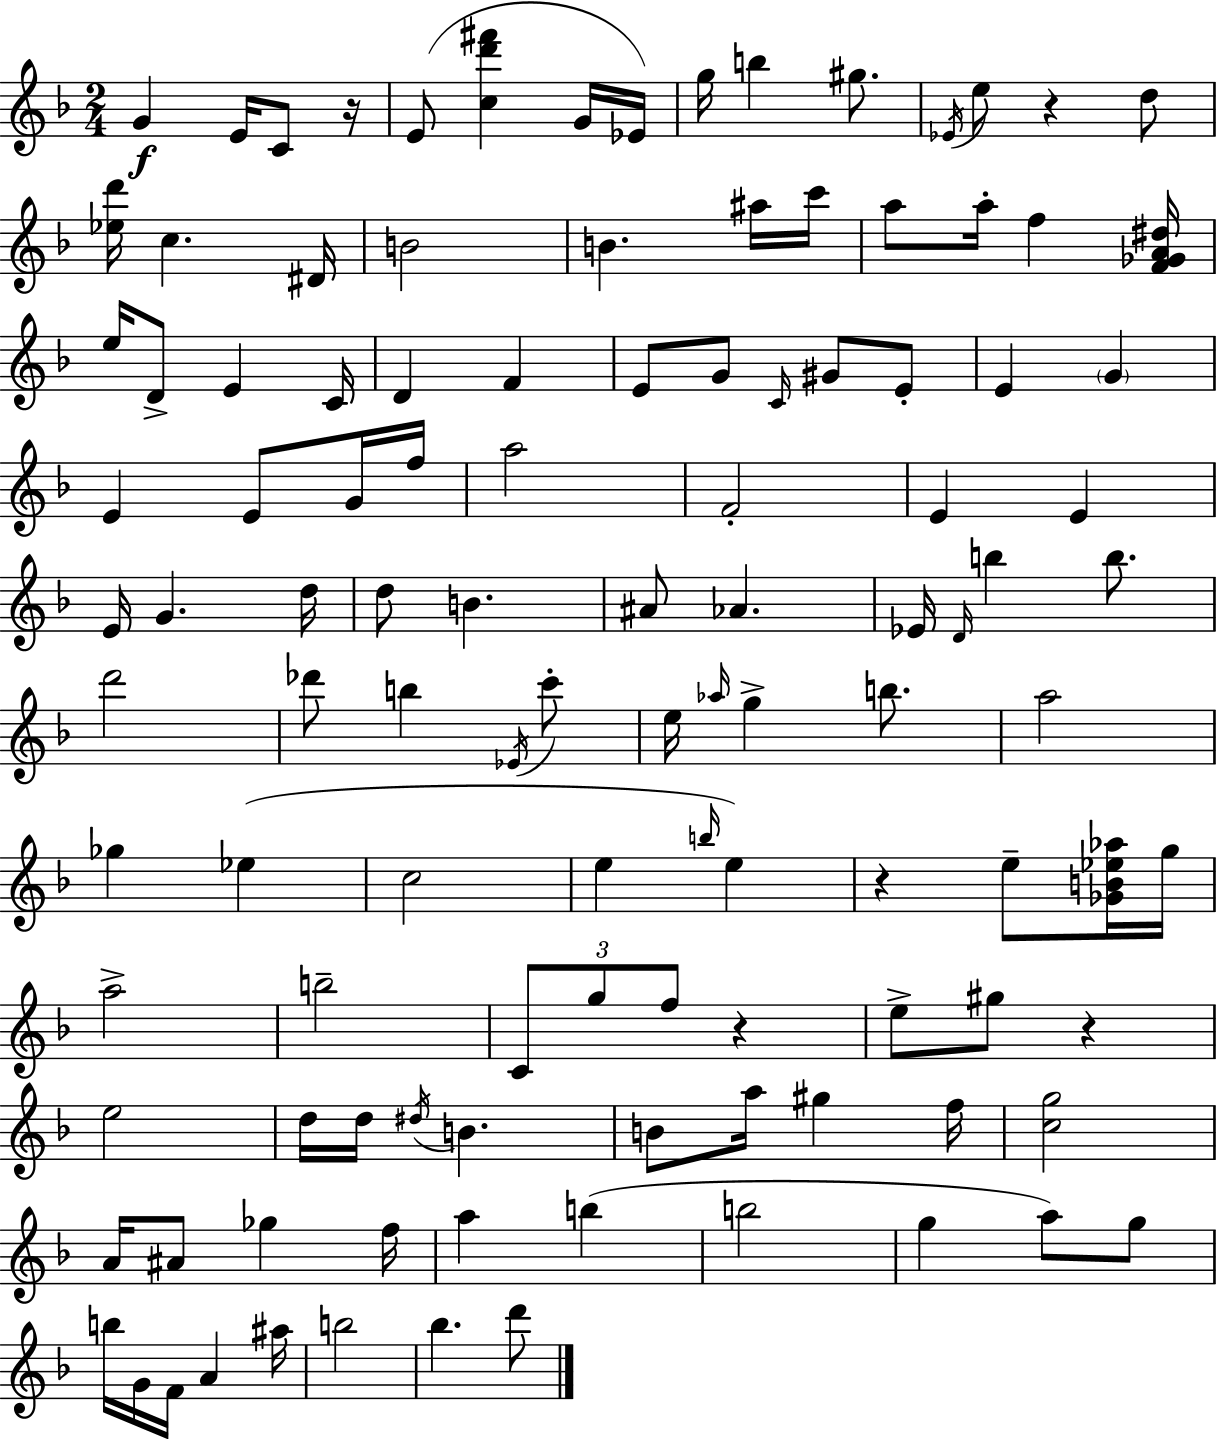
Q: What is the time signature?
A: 2/4